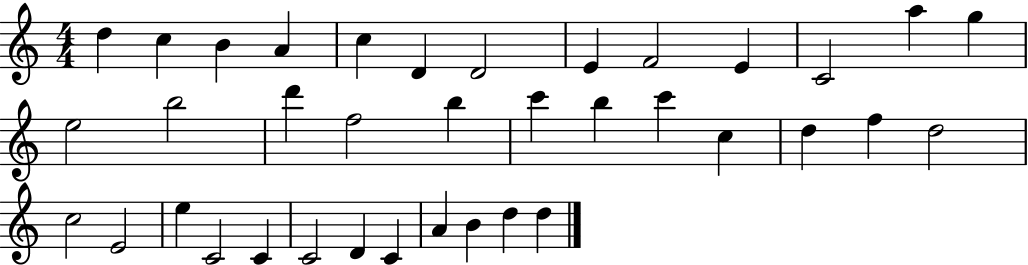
D5/q C5/q B4/q A4/q C5/q D4/q D4/h E4/q F4/h E4/q C4/h A5/q G5/q E5/h B5/h D6/q F5/h B5/q C6/q B5/q C6/q C5/q D5/q F5/q D5/h C5/h E4/h E5/q C4/h C4/q C4/h D4/q C4/q A4/q B4/q D5/q D5/q